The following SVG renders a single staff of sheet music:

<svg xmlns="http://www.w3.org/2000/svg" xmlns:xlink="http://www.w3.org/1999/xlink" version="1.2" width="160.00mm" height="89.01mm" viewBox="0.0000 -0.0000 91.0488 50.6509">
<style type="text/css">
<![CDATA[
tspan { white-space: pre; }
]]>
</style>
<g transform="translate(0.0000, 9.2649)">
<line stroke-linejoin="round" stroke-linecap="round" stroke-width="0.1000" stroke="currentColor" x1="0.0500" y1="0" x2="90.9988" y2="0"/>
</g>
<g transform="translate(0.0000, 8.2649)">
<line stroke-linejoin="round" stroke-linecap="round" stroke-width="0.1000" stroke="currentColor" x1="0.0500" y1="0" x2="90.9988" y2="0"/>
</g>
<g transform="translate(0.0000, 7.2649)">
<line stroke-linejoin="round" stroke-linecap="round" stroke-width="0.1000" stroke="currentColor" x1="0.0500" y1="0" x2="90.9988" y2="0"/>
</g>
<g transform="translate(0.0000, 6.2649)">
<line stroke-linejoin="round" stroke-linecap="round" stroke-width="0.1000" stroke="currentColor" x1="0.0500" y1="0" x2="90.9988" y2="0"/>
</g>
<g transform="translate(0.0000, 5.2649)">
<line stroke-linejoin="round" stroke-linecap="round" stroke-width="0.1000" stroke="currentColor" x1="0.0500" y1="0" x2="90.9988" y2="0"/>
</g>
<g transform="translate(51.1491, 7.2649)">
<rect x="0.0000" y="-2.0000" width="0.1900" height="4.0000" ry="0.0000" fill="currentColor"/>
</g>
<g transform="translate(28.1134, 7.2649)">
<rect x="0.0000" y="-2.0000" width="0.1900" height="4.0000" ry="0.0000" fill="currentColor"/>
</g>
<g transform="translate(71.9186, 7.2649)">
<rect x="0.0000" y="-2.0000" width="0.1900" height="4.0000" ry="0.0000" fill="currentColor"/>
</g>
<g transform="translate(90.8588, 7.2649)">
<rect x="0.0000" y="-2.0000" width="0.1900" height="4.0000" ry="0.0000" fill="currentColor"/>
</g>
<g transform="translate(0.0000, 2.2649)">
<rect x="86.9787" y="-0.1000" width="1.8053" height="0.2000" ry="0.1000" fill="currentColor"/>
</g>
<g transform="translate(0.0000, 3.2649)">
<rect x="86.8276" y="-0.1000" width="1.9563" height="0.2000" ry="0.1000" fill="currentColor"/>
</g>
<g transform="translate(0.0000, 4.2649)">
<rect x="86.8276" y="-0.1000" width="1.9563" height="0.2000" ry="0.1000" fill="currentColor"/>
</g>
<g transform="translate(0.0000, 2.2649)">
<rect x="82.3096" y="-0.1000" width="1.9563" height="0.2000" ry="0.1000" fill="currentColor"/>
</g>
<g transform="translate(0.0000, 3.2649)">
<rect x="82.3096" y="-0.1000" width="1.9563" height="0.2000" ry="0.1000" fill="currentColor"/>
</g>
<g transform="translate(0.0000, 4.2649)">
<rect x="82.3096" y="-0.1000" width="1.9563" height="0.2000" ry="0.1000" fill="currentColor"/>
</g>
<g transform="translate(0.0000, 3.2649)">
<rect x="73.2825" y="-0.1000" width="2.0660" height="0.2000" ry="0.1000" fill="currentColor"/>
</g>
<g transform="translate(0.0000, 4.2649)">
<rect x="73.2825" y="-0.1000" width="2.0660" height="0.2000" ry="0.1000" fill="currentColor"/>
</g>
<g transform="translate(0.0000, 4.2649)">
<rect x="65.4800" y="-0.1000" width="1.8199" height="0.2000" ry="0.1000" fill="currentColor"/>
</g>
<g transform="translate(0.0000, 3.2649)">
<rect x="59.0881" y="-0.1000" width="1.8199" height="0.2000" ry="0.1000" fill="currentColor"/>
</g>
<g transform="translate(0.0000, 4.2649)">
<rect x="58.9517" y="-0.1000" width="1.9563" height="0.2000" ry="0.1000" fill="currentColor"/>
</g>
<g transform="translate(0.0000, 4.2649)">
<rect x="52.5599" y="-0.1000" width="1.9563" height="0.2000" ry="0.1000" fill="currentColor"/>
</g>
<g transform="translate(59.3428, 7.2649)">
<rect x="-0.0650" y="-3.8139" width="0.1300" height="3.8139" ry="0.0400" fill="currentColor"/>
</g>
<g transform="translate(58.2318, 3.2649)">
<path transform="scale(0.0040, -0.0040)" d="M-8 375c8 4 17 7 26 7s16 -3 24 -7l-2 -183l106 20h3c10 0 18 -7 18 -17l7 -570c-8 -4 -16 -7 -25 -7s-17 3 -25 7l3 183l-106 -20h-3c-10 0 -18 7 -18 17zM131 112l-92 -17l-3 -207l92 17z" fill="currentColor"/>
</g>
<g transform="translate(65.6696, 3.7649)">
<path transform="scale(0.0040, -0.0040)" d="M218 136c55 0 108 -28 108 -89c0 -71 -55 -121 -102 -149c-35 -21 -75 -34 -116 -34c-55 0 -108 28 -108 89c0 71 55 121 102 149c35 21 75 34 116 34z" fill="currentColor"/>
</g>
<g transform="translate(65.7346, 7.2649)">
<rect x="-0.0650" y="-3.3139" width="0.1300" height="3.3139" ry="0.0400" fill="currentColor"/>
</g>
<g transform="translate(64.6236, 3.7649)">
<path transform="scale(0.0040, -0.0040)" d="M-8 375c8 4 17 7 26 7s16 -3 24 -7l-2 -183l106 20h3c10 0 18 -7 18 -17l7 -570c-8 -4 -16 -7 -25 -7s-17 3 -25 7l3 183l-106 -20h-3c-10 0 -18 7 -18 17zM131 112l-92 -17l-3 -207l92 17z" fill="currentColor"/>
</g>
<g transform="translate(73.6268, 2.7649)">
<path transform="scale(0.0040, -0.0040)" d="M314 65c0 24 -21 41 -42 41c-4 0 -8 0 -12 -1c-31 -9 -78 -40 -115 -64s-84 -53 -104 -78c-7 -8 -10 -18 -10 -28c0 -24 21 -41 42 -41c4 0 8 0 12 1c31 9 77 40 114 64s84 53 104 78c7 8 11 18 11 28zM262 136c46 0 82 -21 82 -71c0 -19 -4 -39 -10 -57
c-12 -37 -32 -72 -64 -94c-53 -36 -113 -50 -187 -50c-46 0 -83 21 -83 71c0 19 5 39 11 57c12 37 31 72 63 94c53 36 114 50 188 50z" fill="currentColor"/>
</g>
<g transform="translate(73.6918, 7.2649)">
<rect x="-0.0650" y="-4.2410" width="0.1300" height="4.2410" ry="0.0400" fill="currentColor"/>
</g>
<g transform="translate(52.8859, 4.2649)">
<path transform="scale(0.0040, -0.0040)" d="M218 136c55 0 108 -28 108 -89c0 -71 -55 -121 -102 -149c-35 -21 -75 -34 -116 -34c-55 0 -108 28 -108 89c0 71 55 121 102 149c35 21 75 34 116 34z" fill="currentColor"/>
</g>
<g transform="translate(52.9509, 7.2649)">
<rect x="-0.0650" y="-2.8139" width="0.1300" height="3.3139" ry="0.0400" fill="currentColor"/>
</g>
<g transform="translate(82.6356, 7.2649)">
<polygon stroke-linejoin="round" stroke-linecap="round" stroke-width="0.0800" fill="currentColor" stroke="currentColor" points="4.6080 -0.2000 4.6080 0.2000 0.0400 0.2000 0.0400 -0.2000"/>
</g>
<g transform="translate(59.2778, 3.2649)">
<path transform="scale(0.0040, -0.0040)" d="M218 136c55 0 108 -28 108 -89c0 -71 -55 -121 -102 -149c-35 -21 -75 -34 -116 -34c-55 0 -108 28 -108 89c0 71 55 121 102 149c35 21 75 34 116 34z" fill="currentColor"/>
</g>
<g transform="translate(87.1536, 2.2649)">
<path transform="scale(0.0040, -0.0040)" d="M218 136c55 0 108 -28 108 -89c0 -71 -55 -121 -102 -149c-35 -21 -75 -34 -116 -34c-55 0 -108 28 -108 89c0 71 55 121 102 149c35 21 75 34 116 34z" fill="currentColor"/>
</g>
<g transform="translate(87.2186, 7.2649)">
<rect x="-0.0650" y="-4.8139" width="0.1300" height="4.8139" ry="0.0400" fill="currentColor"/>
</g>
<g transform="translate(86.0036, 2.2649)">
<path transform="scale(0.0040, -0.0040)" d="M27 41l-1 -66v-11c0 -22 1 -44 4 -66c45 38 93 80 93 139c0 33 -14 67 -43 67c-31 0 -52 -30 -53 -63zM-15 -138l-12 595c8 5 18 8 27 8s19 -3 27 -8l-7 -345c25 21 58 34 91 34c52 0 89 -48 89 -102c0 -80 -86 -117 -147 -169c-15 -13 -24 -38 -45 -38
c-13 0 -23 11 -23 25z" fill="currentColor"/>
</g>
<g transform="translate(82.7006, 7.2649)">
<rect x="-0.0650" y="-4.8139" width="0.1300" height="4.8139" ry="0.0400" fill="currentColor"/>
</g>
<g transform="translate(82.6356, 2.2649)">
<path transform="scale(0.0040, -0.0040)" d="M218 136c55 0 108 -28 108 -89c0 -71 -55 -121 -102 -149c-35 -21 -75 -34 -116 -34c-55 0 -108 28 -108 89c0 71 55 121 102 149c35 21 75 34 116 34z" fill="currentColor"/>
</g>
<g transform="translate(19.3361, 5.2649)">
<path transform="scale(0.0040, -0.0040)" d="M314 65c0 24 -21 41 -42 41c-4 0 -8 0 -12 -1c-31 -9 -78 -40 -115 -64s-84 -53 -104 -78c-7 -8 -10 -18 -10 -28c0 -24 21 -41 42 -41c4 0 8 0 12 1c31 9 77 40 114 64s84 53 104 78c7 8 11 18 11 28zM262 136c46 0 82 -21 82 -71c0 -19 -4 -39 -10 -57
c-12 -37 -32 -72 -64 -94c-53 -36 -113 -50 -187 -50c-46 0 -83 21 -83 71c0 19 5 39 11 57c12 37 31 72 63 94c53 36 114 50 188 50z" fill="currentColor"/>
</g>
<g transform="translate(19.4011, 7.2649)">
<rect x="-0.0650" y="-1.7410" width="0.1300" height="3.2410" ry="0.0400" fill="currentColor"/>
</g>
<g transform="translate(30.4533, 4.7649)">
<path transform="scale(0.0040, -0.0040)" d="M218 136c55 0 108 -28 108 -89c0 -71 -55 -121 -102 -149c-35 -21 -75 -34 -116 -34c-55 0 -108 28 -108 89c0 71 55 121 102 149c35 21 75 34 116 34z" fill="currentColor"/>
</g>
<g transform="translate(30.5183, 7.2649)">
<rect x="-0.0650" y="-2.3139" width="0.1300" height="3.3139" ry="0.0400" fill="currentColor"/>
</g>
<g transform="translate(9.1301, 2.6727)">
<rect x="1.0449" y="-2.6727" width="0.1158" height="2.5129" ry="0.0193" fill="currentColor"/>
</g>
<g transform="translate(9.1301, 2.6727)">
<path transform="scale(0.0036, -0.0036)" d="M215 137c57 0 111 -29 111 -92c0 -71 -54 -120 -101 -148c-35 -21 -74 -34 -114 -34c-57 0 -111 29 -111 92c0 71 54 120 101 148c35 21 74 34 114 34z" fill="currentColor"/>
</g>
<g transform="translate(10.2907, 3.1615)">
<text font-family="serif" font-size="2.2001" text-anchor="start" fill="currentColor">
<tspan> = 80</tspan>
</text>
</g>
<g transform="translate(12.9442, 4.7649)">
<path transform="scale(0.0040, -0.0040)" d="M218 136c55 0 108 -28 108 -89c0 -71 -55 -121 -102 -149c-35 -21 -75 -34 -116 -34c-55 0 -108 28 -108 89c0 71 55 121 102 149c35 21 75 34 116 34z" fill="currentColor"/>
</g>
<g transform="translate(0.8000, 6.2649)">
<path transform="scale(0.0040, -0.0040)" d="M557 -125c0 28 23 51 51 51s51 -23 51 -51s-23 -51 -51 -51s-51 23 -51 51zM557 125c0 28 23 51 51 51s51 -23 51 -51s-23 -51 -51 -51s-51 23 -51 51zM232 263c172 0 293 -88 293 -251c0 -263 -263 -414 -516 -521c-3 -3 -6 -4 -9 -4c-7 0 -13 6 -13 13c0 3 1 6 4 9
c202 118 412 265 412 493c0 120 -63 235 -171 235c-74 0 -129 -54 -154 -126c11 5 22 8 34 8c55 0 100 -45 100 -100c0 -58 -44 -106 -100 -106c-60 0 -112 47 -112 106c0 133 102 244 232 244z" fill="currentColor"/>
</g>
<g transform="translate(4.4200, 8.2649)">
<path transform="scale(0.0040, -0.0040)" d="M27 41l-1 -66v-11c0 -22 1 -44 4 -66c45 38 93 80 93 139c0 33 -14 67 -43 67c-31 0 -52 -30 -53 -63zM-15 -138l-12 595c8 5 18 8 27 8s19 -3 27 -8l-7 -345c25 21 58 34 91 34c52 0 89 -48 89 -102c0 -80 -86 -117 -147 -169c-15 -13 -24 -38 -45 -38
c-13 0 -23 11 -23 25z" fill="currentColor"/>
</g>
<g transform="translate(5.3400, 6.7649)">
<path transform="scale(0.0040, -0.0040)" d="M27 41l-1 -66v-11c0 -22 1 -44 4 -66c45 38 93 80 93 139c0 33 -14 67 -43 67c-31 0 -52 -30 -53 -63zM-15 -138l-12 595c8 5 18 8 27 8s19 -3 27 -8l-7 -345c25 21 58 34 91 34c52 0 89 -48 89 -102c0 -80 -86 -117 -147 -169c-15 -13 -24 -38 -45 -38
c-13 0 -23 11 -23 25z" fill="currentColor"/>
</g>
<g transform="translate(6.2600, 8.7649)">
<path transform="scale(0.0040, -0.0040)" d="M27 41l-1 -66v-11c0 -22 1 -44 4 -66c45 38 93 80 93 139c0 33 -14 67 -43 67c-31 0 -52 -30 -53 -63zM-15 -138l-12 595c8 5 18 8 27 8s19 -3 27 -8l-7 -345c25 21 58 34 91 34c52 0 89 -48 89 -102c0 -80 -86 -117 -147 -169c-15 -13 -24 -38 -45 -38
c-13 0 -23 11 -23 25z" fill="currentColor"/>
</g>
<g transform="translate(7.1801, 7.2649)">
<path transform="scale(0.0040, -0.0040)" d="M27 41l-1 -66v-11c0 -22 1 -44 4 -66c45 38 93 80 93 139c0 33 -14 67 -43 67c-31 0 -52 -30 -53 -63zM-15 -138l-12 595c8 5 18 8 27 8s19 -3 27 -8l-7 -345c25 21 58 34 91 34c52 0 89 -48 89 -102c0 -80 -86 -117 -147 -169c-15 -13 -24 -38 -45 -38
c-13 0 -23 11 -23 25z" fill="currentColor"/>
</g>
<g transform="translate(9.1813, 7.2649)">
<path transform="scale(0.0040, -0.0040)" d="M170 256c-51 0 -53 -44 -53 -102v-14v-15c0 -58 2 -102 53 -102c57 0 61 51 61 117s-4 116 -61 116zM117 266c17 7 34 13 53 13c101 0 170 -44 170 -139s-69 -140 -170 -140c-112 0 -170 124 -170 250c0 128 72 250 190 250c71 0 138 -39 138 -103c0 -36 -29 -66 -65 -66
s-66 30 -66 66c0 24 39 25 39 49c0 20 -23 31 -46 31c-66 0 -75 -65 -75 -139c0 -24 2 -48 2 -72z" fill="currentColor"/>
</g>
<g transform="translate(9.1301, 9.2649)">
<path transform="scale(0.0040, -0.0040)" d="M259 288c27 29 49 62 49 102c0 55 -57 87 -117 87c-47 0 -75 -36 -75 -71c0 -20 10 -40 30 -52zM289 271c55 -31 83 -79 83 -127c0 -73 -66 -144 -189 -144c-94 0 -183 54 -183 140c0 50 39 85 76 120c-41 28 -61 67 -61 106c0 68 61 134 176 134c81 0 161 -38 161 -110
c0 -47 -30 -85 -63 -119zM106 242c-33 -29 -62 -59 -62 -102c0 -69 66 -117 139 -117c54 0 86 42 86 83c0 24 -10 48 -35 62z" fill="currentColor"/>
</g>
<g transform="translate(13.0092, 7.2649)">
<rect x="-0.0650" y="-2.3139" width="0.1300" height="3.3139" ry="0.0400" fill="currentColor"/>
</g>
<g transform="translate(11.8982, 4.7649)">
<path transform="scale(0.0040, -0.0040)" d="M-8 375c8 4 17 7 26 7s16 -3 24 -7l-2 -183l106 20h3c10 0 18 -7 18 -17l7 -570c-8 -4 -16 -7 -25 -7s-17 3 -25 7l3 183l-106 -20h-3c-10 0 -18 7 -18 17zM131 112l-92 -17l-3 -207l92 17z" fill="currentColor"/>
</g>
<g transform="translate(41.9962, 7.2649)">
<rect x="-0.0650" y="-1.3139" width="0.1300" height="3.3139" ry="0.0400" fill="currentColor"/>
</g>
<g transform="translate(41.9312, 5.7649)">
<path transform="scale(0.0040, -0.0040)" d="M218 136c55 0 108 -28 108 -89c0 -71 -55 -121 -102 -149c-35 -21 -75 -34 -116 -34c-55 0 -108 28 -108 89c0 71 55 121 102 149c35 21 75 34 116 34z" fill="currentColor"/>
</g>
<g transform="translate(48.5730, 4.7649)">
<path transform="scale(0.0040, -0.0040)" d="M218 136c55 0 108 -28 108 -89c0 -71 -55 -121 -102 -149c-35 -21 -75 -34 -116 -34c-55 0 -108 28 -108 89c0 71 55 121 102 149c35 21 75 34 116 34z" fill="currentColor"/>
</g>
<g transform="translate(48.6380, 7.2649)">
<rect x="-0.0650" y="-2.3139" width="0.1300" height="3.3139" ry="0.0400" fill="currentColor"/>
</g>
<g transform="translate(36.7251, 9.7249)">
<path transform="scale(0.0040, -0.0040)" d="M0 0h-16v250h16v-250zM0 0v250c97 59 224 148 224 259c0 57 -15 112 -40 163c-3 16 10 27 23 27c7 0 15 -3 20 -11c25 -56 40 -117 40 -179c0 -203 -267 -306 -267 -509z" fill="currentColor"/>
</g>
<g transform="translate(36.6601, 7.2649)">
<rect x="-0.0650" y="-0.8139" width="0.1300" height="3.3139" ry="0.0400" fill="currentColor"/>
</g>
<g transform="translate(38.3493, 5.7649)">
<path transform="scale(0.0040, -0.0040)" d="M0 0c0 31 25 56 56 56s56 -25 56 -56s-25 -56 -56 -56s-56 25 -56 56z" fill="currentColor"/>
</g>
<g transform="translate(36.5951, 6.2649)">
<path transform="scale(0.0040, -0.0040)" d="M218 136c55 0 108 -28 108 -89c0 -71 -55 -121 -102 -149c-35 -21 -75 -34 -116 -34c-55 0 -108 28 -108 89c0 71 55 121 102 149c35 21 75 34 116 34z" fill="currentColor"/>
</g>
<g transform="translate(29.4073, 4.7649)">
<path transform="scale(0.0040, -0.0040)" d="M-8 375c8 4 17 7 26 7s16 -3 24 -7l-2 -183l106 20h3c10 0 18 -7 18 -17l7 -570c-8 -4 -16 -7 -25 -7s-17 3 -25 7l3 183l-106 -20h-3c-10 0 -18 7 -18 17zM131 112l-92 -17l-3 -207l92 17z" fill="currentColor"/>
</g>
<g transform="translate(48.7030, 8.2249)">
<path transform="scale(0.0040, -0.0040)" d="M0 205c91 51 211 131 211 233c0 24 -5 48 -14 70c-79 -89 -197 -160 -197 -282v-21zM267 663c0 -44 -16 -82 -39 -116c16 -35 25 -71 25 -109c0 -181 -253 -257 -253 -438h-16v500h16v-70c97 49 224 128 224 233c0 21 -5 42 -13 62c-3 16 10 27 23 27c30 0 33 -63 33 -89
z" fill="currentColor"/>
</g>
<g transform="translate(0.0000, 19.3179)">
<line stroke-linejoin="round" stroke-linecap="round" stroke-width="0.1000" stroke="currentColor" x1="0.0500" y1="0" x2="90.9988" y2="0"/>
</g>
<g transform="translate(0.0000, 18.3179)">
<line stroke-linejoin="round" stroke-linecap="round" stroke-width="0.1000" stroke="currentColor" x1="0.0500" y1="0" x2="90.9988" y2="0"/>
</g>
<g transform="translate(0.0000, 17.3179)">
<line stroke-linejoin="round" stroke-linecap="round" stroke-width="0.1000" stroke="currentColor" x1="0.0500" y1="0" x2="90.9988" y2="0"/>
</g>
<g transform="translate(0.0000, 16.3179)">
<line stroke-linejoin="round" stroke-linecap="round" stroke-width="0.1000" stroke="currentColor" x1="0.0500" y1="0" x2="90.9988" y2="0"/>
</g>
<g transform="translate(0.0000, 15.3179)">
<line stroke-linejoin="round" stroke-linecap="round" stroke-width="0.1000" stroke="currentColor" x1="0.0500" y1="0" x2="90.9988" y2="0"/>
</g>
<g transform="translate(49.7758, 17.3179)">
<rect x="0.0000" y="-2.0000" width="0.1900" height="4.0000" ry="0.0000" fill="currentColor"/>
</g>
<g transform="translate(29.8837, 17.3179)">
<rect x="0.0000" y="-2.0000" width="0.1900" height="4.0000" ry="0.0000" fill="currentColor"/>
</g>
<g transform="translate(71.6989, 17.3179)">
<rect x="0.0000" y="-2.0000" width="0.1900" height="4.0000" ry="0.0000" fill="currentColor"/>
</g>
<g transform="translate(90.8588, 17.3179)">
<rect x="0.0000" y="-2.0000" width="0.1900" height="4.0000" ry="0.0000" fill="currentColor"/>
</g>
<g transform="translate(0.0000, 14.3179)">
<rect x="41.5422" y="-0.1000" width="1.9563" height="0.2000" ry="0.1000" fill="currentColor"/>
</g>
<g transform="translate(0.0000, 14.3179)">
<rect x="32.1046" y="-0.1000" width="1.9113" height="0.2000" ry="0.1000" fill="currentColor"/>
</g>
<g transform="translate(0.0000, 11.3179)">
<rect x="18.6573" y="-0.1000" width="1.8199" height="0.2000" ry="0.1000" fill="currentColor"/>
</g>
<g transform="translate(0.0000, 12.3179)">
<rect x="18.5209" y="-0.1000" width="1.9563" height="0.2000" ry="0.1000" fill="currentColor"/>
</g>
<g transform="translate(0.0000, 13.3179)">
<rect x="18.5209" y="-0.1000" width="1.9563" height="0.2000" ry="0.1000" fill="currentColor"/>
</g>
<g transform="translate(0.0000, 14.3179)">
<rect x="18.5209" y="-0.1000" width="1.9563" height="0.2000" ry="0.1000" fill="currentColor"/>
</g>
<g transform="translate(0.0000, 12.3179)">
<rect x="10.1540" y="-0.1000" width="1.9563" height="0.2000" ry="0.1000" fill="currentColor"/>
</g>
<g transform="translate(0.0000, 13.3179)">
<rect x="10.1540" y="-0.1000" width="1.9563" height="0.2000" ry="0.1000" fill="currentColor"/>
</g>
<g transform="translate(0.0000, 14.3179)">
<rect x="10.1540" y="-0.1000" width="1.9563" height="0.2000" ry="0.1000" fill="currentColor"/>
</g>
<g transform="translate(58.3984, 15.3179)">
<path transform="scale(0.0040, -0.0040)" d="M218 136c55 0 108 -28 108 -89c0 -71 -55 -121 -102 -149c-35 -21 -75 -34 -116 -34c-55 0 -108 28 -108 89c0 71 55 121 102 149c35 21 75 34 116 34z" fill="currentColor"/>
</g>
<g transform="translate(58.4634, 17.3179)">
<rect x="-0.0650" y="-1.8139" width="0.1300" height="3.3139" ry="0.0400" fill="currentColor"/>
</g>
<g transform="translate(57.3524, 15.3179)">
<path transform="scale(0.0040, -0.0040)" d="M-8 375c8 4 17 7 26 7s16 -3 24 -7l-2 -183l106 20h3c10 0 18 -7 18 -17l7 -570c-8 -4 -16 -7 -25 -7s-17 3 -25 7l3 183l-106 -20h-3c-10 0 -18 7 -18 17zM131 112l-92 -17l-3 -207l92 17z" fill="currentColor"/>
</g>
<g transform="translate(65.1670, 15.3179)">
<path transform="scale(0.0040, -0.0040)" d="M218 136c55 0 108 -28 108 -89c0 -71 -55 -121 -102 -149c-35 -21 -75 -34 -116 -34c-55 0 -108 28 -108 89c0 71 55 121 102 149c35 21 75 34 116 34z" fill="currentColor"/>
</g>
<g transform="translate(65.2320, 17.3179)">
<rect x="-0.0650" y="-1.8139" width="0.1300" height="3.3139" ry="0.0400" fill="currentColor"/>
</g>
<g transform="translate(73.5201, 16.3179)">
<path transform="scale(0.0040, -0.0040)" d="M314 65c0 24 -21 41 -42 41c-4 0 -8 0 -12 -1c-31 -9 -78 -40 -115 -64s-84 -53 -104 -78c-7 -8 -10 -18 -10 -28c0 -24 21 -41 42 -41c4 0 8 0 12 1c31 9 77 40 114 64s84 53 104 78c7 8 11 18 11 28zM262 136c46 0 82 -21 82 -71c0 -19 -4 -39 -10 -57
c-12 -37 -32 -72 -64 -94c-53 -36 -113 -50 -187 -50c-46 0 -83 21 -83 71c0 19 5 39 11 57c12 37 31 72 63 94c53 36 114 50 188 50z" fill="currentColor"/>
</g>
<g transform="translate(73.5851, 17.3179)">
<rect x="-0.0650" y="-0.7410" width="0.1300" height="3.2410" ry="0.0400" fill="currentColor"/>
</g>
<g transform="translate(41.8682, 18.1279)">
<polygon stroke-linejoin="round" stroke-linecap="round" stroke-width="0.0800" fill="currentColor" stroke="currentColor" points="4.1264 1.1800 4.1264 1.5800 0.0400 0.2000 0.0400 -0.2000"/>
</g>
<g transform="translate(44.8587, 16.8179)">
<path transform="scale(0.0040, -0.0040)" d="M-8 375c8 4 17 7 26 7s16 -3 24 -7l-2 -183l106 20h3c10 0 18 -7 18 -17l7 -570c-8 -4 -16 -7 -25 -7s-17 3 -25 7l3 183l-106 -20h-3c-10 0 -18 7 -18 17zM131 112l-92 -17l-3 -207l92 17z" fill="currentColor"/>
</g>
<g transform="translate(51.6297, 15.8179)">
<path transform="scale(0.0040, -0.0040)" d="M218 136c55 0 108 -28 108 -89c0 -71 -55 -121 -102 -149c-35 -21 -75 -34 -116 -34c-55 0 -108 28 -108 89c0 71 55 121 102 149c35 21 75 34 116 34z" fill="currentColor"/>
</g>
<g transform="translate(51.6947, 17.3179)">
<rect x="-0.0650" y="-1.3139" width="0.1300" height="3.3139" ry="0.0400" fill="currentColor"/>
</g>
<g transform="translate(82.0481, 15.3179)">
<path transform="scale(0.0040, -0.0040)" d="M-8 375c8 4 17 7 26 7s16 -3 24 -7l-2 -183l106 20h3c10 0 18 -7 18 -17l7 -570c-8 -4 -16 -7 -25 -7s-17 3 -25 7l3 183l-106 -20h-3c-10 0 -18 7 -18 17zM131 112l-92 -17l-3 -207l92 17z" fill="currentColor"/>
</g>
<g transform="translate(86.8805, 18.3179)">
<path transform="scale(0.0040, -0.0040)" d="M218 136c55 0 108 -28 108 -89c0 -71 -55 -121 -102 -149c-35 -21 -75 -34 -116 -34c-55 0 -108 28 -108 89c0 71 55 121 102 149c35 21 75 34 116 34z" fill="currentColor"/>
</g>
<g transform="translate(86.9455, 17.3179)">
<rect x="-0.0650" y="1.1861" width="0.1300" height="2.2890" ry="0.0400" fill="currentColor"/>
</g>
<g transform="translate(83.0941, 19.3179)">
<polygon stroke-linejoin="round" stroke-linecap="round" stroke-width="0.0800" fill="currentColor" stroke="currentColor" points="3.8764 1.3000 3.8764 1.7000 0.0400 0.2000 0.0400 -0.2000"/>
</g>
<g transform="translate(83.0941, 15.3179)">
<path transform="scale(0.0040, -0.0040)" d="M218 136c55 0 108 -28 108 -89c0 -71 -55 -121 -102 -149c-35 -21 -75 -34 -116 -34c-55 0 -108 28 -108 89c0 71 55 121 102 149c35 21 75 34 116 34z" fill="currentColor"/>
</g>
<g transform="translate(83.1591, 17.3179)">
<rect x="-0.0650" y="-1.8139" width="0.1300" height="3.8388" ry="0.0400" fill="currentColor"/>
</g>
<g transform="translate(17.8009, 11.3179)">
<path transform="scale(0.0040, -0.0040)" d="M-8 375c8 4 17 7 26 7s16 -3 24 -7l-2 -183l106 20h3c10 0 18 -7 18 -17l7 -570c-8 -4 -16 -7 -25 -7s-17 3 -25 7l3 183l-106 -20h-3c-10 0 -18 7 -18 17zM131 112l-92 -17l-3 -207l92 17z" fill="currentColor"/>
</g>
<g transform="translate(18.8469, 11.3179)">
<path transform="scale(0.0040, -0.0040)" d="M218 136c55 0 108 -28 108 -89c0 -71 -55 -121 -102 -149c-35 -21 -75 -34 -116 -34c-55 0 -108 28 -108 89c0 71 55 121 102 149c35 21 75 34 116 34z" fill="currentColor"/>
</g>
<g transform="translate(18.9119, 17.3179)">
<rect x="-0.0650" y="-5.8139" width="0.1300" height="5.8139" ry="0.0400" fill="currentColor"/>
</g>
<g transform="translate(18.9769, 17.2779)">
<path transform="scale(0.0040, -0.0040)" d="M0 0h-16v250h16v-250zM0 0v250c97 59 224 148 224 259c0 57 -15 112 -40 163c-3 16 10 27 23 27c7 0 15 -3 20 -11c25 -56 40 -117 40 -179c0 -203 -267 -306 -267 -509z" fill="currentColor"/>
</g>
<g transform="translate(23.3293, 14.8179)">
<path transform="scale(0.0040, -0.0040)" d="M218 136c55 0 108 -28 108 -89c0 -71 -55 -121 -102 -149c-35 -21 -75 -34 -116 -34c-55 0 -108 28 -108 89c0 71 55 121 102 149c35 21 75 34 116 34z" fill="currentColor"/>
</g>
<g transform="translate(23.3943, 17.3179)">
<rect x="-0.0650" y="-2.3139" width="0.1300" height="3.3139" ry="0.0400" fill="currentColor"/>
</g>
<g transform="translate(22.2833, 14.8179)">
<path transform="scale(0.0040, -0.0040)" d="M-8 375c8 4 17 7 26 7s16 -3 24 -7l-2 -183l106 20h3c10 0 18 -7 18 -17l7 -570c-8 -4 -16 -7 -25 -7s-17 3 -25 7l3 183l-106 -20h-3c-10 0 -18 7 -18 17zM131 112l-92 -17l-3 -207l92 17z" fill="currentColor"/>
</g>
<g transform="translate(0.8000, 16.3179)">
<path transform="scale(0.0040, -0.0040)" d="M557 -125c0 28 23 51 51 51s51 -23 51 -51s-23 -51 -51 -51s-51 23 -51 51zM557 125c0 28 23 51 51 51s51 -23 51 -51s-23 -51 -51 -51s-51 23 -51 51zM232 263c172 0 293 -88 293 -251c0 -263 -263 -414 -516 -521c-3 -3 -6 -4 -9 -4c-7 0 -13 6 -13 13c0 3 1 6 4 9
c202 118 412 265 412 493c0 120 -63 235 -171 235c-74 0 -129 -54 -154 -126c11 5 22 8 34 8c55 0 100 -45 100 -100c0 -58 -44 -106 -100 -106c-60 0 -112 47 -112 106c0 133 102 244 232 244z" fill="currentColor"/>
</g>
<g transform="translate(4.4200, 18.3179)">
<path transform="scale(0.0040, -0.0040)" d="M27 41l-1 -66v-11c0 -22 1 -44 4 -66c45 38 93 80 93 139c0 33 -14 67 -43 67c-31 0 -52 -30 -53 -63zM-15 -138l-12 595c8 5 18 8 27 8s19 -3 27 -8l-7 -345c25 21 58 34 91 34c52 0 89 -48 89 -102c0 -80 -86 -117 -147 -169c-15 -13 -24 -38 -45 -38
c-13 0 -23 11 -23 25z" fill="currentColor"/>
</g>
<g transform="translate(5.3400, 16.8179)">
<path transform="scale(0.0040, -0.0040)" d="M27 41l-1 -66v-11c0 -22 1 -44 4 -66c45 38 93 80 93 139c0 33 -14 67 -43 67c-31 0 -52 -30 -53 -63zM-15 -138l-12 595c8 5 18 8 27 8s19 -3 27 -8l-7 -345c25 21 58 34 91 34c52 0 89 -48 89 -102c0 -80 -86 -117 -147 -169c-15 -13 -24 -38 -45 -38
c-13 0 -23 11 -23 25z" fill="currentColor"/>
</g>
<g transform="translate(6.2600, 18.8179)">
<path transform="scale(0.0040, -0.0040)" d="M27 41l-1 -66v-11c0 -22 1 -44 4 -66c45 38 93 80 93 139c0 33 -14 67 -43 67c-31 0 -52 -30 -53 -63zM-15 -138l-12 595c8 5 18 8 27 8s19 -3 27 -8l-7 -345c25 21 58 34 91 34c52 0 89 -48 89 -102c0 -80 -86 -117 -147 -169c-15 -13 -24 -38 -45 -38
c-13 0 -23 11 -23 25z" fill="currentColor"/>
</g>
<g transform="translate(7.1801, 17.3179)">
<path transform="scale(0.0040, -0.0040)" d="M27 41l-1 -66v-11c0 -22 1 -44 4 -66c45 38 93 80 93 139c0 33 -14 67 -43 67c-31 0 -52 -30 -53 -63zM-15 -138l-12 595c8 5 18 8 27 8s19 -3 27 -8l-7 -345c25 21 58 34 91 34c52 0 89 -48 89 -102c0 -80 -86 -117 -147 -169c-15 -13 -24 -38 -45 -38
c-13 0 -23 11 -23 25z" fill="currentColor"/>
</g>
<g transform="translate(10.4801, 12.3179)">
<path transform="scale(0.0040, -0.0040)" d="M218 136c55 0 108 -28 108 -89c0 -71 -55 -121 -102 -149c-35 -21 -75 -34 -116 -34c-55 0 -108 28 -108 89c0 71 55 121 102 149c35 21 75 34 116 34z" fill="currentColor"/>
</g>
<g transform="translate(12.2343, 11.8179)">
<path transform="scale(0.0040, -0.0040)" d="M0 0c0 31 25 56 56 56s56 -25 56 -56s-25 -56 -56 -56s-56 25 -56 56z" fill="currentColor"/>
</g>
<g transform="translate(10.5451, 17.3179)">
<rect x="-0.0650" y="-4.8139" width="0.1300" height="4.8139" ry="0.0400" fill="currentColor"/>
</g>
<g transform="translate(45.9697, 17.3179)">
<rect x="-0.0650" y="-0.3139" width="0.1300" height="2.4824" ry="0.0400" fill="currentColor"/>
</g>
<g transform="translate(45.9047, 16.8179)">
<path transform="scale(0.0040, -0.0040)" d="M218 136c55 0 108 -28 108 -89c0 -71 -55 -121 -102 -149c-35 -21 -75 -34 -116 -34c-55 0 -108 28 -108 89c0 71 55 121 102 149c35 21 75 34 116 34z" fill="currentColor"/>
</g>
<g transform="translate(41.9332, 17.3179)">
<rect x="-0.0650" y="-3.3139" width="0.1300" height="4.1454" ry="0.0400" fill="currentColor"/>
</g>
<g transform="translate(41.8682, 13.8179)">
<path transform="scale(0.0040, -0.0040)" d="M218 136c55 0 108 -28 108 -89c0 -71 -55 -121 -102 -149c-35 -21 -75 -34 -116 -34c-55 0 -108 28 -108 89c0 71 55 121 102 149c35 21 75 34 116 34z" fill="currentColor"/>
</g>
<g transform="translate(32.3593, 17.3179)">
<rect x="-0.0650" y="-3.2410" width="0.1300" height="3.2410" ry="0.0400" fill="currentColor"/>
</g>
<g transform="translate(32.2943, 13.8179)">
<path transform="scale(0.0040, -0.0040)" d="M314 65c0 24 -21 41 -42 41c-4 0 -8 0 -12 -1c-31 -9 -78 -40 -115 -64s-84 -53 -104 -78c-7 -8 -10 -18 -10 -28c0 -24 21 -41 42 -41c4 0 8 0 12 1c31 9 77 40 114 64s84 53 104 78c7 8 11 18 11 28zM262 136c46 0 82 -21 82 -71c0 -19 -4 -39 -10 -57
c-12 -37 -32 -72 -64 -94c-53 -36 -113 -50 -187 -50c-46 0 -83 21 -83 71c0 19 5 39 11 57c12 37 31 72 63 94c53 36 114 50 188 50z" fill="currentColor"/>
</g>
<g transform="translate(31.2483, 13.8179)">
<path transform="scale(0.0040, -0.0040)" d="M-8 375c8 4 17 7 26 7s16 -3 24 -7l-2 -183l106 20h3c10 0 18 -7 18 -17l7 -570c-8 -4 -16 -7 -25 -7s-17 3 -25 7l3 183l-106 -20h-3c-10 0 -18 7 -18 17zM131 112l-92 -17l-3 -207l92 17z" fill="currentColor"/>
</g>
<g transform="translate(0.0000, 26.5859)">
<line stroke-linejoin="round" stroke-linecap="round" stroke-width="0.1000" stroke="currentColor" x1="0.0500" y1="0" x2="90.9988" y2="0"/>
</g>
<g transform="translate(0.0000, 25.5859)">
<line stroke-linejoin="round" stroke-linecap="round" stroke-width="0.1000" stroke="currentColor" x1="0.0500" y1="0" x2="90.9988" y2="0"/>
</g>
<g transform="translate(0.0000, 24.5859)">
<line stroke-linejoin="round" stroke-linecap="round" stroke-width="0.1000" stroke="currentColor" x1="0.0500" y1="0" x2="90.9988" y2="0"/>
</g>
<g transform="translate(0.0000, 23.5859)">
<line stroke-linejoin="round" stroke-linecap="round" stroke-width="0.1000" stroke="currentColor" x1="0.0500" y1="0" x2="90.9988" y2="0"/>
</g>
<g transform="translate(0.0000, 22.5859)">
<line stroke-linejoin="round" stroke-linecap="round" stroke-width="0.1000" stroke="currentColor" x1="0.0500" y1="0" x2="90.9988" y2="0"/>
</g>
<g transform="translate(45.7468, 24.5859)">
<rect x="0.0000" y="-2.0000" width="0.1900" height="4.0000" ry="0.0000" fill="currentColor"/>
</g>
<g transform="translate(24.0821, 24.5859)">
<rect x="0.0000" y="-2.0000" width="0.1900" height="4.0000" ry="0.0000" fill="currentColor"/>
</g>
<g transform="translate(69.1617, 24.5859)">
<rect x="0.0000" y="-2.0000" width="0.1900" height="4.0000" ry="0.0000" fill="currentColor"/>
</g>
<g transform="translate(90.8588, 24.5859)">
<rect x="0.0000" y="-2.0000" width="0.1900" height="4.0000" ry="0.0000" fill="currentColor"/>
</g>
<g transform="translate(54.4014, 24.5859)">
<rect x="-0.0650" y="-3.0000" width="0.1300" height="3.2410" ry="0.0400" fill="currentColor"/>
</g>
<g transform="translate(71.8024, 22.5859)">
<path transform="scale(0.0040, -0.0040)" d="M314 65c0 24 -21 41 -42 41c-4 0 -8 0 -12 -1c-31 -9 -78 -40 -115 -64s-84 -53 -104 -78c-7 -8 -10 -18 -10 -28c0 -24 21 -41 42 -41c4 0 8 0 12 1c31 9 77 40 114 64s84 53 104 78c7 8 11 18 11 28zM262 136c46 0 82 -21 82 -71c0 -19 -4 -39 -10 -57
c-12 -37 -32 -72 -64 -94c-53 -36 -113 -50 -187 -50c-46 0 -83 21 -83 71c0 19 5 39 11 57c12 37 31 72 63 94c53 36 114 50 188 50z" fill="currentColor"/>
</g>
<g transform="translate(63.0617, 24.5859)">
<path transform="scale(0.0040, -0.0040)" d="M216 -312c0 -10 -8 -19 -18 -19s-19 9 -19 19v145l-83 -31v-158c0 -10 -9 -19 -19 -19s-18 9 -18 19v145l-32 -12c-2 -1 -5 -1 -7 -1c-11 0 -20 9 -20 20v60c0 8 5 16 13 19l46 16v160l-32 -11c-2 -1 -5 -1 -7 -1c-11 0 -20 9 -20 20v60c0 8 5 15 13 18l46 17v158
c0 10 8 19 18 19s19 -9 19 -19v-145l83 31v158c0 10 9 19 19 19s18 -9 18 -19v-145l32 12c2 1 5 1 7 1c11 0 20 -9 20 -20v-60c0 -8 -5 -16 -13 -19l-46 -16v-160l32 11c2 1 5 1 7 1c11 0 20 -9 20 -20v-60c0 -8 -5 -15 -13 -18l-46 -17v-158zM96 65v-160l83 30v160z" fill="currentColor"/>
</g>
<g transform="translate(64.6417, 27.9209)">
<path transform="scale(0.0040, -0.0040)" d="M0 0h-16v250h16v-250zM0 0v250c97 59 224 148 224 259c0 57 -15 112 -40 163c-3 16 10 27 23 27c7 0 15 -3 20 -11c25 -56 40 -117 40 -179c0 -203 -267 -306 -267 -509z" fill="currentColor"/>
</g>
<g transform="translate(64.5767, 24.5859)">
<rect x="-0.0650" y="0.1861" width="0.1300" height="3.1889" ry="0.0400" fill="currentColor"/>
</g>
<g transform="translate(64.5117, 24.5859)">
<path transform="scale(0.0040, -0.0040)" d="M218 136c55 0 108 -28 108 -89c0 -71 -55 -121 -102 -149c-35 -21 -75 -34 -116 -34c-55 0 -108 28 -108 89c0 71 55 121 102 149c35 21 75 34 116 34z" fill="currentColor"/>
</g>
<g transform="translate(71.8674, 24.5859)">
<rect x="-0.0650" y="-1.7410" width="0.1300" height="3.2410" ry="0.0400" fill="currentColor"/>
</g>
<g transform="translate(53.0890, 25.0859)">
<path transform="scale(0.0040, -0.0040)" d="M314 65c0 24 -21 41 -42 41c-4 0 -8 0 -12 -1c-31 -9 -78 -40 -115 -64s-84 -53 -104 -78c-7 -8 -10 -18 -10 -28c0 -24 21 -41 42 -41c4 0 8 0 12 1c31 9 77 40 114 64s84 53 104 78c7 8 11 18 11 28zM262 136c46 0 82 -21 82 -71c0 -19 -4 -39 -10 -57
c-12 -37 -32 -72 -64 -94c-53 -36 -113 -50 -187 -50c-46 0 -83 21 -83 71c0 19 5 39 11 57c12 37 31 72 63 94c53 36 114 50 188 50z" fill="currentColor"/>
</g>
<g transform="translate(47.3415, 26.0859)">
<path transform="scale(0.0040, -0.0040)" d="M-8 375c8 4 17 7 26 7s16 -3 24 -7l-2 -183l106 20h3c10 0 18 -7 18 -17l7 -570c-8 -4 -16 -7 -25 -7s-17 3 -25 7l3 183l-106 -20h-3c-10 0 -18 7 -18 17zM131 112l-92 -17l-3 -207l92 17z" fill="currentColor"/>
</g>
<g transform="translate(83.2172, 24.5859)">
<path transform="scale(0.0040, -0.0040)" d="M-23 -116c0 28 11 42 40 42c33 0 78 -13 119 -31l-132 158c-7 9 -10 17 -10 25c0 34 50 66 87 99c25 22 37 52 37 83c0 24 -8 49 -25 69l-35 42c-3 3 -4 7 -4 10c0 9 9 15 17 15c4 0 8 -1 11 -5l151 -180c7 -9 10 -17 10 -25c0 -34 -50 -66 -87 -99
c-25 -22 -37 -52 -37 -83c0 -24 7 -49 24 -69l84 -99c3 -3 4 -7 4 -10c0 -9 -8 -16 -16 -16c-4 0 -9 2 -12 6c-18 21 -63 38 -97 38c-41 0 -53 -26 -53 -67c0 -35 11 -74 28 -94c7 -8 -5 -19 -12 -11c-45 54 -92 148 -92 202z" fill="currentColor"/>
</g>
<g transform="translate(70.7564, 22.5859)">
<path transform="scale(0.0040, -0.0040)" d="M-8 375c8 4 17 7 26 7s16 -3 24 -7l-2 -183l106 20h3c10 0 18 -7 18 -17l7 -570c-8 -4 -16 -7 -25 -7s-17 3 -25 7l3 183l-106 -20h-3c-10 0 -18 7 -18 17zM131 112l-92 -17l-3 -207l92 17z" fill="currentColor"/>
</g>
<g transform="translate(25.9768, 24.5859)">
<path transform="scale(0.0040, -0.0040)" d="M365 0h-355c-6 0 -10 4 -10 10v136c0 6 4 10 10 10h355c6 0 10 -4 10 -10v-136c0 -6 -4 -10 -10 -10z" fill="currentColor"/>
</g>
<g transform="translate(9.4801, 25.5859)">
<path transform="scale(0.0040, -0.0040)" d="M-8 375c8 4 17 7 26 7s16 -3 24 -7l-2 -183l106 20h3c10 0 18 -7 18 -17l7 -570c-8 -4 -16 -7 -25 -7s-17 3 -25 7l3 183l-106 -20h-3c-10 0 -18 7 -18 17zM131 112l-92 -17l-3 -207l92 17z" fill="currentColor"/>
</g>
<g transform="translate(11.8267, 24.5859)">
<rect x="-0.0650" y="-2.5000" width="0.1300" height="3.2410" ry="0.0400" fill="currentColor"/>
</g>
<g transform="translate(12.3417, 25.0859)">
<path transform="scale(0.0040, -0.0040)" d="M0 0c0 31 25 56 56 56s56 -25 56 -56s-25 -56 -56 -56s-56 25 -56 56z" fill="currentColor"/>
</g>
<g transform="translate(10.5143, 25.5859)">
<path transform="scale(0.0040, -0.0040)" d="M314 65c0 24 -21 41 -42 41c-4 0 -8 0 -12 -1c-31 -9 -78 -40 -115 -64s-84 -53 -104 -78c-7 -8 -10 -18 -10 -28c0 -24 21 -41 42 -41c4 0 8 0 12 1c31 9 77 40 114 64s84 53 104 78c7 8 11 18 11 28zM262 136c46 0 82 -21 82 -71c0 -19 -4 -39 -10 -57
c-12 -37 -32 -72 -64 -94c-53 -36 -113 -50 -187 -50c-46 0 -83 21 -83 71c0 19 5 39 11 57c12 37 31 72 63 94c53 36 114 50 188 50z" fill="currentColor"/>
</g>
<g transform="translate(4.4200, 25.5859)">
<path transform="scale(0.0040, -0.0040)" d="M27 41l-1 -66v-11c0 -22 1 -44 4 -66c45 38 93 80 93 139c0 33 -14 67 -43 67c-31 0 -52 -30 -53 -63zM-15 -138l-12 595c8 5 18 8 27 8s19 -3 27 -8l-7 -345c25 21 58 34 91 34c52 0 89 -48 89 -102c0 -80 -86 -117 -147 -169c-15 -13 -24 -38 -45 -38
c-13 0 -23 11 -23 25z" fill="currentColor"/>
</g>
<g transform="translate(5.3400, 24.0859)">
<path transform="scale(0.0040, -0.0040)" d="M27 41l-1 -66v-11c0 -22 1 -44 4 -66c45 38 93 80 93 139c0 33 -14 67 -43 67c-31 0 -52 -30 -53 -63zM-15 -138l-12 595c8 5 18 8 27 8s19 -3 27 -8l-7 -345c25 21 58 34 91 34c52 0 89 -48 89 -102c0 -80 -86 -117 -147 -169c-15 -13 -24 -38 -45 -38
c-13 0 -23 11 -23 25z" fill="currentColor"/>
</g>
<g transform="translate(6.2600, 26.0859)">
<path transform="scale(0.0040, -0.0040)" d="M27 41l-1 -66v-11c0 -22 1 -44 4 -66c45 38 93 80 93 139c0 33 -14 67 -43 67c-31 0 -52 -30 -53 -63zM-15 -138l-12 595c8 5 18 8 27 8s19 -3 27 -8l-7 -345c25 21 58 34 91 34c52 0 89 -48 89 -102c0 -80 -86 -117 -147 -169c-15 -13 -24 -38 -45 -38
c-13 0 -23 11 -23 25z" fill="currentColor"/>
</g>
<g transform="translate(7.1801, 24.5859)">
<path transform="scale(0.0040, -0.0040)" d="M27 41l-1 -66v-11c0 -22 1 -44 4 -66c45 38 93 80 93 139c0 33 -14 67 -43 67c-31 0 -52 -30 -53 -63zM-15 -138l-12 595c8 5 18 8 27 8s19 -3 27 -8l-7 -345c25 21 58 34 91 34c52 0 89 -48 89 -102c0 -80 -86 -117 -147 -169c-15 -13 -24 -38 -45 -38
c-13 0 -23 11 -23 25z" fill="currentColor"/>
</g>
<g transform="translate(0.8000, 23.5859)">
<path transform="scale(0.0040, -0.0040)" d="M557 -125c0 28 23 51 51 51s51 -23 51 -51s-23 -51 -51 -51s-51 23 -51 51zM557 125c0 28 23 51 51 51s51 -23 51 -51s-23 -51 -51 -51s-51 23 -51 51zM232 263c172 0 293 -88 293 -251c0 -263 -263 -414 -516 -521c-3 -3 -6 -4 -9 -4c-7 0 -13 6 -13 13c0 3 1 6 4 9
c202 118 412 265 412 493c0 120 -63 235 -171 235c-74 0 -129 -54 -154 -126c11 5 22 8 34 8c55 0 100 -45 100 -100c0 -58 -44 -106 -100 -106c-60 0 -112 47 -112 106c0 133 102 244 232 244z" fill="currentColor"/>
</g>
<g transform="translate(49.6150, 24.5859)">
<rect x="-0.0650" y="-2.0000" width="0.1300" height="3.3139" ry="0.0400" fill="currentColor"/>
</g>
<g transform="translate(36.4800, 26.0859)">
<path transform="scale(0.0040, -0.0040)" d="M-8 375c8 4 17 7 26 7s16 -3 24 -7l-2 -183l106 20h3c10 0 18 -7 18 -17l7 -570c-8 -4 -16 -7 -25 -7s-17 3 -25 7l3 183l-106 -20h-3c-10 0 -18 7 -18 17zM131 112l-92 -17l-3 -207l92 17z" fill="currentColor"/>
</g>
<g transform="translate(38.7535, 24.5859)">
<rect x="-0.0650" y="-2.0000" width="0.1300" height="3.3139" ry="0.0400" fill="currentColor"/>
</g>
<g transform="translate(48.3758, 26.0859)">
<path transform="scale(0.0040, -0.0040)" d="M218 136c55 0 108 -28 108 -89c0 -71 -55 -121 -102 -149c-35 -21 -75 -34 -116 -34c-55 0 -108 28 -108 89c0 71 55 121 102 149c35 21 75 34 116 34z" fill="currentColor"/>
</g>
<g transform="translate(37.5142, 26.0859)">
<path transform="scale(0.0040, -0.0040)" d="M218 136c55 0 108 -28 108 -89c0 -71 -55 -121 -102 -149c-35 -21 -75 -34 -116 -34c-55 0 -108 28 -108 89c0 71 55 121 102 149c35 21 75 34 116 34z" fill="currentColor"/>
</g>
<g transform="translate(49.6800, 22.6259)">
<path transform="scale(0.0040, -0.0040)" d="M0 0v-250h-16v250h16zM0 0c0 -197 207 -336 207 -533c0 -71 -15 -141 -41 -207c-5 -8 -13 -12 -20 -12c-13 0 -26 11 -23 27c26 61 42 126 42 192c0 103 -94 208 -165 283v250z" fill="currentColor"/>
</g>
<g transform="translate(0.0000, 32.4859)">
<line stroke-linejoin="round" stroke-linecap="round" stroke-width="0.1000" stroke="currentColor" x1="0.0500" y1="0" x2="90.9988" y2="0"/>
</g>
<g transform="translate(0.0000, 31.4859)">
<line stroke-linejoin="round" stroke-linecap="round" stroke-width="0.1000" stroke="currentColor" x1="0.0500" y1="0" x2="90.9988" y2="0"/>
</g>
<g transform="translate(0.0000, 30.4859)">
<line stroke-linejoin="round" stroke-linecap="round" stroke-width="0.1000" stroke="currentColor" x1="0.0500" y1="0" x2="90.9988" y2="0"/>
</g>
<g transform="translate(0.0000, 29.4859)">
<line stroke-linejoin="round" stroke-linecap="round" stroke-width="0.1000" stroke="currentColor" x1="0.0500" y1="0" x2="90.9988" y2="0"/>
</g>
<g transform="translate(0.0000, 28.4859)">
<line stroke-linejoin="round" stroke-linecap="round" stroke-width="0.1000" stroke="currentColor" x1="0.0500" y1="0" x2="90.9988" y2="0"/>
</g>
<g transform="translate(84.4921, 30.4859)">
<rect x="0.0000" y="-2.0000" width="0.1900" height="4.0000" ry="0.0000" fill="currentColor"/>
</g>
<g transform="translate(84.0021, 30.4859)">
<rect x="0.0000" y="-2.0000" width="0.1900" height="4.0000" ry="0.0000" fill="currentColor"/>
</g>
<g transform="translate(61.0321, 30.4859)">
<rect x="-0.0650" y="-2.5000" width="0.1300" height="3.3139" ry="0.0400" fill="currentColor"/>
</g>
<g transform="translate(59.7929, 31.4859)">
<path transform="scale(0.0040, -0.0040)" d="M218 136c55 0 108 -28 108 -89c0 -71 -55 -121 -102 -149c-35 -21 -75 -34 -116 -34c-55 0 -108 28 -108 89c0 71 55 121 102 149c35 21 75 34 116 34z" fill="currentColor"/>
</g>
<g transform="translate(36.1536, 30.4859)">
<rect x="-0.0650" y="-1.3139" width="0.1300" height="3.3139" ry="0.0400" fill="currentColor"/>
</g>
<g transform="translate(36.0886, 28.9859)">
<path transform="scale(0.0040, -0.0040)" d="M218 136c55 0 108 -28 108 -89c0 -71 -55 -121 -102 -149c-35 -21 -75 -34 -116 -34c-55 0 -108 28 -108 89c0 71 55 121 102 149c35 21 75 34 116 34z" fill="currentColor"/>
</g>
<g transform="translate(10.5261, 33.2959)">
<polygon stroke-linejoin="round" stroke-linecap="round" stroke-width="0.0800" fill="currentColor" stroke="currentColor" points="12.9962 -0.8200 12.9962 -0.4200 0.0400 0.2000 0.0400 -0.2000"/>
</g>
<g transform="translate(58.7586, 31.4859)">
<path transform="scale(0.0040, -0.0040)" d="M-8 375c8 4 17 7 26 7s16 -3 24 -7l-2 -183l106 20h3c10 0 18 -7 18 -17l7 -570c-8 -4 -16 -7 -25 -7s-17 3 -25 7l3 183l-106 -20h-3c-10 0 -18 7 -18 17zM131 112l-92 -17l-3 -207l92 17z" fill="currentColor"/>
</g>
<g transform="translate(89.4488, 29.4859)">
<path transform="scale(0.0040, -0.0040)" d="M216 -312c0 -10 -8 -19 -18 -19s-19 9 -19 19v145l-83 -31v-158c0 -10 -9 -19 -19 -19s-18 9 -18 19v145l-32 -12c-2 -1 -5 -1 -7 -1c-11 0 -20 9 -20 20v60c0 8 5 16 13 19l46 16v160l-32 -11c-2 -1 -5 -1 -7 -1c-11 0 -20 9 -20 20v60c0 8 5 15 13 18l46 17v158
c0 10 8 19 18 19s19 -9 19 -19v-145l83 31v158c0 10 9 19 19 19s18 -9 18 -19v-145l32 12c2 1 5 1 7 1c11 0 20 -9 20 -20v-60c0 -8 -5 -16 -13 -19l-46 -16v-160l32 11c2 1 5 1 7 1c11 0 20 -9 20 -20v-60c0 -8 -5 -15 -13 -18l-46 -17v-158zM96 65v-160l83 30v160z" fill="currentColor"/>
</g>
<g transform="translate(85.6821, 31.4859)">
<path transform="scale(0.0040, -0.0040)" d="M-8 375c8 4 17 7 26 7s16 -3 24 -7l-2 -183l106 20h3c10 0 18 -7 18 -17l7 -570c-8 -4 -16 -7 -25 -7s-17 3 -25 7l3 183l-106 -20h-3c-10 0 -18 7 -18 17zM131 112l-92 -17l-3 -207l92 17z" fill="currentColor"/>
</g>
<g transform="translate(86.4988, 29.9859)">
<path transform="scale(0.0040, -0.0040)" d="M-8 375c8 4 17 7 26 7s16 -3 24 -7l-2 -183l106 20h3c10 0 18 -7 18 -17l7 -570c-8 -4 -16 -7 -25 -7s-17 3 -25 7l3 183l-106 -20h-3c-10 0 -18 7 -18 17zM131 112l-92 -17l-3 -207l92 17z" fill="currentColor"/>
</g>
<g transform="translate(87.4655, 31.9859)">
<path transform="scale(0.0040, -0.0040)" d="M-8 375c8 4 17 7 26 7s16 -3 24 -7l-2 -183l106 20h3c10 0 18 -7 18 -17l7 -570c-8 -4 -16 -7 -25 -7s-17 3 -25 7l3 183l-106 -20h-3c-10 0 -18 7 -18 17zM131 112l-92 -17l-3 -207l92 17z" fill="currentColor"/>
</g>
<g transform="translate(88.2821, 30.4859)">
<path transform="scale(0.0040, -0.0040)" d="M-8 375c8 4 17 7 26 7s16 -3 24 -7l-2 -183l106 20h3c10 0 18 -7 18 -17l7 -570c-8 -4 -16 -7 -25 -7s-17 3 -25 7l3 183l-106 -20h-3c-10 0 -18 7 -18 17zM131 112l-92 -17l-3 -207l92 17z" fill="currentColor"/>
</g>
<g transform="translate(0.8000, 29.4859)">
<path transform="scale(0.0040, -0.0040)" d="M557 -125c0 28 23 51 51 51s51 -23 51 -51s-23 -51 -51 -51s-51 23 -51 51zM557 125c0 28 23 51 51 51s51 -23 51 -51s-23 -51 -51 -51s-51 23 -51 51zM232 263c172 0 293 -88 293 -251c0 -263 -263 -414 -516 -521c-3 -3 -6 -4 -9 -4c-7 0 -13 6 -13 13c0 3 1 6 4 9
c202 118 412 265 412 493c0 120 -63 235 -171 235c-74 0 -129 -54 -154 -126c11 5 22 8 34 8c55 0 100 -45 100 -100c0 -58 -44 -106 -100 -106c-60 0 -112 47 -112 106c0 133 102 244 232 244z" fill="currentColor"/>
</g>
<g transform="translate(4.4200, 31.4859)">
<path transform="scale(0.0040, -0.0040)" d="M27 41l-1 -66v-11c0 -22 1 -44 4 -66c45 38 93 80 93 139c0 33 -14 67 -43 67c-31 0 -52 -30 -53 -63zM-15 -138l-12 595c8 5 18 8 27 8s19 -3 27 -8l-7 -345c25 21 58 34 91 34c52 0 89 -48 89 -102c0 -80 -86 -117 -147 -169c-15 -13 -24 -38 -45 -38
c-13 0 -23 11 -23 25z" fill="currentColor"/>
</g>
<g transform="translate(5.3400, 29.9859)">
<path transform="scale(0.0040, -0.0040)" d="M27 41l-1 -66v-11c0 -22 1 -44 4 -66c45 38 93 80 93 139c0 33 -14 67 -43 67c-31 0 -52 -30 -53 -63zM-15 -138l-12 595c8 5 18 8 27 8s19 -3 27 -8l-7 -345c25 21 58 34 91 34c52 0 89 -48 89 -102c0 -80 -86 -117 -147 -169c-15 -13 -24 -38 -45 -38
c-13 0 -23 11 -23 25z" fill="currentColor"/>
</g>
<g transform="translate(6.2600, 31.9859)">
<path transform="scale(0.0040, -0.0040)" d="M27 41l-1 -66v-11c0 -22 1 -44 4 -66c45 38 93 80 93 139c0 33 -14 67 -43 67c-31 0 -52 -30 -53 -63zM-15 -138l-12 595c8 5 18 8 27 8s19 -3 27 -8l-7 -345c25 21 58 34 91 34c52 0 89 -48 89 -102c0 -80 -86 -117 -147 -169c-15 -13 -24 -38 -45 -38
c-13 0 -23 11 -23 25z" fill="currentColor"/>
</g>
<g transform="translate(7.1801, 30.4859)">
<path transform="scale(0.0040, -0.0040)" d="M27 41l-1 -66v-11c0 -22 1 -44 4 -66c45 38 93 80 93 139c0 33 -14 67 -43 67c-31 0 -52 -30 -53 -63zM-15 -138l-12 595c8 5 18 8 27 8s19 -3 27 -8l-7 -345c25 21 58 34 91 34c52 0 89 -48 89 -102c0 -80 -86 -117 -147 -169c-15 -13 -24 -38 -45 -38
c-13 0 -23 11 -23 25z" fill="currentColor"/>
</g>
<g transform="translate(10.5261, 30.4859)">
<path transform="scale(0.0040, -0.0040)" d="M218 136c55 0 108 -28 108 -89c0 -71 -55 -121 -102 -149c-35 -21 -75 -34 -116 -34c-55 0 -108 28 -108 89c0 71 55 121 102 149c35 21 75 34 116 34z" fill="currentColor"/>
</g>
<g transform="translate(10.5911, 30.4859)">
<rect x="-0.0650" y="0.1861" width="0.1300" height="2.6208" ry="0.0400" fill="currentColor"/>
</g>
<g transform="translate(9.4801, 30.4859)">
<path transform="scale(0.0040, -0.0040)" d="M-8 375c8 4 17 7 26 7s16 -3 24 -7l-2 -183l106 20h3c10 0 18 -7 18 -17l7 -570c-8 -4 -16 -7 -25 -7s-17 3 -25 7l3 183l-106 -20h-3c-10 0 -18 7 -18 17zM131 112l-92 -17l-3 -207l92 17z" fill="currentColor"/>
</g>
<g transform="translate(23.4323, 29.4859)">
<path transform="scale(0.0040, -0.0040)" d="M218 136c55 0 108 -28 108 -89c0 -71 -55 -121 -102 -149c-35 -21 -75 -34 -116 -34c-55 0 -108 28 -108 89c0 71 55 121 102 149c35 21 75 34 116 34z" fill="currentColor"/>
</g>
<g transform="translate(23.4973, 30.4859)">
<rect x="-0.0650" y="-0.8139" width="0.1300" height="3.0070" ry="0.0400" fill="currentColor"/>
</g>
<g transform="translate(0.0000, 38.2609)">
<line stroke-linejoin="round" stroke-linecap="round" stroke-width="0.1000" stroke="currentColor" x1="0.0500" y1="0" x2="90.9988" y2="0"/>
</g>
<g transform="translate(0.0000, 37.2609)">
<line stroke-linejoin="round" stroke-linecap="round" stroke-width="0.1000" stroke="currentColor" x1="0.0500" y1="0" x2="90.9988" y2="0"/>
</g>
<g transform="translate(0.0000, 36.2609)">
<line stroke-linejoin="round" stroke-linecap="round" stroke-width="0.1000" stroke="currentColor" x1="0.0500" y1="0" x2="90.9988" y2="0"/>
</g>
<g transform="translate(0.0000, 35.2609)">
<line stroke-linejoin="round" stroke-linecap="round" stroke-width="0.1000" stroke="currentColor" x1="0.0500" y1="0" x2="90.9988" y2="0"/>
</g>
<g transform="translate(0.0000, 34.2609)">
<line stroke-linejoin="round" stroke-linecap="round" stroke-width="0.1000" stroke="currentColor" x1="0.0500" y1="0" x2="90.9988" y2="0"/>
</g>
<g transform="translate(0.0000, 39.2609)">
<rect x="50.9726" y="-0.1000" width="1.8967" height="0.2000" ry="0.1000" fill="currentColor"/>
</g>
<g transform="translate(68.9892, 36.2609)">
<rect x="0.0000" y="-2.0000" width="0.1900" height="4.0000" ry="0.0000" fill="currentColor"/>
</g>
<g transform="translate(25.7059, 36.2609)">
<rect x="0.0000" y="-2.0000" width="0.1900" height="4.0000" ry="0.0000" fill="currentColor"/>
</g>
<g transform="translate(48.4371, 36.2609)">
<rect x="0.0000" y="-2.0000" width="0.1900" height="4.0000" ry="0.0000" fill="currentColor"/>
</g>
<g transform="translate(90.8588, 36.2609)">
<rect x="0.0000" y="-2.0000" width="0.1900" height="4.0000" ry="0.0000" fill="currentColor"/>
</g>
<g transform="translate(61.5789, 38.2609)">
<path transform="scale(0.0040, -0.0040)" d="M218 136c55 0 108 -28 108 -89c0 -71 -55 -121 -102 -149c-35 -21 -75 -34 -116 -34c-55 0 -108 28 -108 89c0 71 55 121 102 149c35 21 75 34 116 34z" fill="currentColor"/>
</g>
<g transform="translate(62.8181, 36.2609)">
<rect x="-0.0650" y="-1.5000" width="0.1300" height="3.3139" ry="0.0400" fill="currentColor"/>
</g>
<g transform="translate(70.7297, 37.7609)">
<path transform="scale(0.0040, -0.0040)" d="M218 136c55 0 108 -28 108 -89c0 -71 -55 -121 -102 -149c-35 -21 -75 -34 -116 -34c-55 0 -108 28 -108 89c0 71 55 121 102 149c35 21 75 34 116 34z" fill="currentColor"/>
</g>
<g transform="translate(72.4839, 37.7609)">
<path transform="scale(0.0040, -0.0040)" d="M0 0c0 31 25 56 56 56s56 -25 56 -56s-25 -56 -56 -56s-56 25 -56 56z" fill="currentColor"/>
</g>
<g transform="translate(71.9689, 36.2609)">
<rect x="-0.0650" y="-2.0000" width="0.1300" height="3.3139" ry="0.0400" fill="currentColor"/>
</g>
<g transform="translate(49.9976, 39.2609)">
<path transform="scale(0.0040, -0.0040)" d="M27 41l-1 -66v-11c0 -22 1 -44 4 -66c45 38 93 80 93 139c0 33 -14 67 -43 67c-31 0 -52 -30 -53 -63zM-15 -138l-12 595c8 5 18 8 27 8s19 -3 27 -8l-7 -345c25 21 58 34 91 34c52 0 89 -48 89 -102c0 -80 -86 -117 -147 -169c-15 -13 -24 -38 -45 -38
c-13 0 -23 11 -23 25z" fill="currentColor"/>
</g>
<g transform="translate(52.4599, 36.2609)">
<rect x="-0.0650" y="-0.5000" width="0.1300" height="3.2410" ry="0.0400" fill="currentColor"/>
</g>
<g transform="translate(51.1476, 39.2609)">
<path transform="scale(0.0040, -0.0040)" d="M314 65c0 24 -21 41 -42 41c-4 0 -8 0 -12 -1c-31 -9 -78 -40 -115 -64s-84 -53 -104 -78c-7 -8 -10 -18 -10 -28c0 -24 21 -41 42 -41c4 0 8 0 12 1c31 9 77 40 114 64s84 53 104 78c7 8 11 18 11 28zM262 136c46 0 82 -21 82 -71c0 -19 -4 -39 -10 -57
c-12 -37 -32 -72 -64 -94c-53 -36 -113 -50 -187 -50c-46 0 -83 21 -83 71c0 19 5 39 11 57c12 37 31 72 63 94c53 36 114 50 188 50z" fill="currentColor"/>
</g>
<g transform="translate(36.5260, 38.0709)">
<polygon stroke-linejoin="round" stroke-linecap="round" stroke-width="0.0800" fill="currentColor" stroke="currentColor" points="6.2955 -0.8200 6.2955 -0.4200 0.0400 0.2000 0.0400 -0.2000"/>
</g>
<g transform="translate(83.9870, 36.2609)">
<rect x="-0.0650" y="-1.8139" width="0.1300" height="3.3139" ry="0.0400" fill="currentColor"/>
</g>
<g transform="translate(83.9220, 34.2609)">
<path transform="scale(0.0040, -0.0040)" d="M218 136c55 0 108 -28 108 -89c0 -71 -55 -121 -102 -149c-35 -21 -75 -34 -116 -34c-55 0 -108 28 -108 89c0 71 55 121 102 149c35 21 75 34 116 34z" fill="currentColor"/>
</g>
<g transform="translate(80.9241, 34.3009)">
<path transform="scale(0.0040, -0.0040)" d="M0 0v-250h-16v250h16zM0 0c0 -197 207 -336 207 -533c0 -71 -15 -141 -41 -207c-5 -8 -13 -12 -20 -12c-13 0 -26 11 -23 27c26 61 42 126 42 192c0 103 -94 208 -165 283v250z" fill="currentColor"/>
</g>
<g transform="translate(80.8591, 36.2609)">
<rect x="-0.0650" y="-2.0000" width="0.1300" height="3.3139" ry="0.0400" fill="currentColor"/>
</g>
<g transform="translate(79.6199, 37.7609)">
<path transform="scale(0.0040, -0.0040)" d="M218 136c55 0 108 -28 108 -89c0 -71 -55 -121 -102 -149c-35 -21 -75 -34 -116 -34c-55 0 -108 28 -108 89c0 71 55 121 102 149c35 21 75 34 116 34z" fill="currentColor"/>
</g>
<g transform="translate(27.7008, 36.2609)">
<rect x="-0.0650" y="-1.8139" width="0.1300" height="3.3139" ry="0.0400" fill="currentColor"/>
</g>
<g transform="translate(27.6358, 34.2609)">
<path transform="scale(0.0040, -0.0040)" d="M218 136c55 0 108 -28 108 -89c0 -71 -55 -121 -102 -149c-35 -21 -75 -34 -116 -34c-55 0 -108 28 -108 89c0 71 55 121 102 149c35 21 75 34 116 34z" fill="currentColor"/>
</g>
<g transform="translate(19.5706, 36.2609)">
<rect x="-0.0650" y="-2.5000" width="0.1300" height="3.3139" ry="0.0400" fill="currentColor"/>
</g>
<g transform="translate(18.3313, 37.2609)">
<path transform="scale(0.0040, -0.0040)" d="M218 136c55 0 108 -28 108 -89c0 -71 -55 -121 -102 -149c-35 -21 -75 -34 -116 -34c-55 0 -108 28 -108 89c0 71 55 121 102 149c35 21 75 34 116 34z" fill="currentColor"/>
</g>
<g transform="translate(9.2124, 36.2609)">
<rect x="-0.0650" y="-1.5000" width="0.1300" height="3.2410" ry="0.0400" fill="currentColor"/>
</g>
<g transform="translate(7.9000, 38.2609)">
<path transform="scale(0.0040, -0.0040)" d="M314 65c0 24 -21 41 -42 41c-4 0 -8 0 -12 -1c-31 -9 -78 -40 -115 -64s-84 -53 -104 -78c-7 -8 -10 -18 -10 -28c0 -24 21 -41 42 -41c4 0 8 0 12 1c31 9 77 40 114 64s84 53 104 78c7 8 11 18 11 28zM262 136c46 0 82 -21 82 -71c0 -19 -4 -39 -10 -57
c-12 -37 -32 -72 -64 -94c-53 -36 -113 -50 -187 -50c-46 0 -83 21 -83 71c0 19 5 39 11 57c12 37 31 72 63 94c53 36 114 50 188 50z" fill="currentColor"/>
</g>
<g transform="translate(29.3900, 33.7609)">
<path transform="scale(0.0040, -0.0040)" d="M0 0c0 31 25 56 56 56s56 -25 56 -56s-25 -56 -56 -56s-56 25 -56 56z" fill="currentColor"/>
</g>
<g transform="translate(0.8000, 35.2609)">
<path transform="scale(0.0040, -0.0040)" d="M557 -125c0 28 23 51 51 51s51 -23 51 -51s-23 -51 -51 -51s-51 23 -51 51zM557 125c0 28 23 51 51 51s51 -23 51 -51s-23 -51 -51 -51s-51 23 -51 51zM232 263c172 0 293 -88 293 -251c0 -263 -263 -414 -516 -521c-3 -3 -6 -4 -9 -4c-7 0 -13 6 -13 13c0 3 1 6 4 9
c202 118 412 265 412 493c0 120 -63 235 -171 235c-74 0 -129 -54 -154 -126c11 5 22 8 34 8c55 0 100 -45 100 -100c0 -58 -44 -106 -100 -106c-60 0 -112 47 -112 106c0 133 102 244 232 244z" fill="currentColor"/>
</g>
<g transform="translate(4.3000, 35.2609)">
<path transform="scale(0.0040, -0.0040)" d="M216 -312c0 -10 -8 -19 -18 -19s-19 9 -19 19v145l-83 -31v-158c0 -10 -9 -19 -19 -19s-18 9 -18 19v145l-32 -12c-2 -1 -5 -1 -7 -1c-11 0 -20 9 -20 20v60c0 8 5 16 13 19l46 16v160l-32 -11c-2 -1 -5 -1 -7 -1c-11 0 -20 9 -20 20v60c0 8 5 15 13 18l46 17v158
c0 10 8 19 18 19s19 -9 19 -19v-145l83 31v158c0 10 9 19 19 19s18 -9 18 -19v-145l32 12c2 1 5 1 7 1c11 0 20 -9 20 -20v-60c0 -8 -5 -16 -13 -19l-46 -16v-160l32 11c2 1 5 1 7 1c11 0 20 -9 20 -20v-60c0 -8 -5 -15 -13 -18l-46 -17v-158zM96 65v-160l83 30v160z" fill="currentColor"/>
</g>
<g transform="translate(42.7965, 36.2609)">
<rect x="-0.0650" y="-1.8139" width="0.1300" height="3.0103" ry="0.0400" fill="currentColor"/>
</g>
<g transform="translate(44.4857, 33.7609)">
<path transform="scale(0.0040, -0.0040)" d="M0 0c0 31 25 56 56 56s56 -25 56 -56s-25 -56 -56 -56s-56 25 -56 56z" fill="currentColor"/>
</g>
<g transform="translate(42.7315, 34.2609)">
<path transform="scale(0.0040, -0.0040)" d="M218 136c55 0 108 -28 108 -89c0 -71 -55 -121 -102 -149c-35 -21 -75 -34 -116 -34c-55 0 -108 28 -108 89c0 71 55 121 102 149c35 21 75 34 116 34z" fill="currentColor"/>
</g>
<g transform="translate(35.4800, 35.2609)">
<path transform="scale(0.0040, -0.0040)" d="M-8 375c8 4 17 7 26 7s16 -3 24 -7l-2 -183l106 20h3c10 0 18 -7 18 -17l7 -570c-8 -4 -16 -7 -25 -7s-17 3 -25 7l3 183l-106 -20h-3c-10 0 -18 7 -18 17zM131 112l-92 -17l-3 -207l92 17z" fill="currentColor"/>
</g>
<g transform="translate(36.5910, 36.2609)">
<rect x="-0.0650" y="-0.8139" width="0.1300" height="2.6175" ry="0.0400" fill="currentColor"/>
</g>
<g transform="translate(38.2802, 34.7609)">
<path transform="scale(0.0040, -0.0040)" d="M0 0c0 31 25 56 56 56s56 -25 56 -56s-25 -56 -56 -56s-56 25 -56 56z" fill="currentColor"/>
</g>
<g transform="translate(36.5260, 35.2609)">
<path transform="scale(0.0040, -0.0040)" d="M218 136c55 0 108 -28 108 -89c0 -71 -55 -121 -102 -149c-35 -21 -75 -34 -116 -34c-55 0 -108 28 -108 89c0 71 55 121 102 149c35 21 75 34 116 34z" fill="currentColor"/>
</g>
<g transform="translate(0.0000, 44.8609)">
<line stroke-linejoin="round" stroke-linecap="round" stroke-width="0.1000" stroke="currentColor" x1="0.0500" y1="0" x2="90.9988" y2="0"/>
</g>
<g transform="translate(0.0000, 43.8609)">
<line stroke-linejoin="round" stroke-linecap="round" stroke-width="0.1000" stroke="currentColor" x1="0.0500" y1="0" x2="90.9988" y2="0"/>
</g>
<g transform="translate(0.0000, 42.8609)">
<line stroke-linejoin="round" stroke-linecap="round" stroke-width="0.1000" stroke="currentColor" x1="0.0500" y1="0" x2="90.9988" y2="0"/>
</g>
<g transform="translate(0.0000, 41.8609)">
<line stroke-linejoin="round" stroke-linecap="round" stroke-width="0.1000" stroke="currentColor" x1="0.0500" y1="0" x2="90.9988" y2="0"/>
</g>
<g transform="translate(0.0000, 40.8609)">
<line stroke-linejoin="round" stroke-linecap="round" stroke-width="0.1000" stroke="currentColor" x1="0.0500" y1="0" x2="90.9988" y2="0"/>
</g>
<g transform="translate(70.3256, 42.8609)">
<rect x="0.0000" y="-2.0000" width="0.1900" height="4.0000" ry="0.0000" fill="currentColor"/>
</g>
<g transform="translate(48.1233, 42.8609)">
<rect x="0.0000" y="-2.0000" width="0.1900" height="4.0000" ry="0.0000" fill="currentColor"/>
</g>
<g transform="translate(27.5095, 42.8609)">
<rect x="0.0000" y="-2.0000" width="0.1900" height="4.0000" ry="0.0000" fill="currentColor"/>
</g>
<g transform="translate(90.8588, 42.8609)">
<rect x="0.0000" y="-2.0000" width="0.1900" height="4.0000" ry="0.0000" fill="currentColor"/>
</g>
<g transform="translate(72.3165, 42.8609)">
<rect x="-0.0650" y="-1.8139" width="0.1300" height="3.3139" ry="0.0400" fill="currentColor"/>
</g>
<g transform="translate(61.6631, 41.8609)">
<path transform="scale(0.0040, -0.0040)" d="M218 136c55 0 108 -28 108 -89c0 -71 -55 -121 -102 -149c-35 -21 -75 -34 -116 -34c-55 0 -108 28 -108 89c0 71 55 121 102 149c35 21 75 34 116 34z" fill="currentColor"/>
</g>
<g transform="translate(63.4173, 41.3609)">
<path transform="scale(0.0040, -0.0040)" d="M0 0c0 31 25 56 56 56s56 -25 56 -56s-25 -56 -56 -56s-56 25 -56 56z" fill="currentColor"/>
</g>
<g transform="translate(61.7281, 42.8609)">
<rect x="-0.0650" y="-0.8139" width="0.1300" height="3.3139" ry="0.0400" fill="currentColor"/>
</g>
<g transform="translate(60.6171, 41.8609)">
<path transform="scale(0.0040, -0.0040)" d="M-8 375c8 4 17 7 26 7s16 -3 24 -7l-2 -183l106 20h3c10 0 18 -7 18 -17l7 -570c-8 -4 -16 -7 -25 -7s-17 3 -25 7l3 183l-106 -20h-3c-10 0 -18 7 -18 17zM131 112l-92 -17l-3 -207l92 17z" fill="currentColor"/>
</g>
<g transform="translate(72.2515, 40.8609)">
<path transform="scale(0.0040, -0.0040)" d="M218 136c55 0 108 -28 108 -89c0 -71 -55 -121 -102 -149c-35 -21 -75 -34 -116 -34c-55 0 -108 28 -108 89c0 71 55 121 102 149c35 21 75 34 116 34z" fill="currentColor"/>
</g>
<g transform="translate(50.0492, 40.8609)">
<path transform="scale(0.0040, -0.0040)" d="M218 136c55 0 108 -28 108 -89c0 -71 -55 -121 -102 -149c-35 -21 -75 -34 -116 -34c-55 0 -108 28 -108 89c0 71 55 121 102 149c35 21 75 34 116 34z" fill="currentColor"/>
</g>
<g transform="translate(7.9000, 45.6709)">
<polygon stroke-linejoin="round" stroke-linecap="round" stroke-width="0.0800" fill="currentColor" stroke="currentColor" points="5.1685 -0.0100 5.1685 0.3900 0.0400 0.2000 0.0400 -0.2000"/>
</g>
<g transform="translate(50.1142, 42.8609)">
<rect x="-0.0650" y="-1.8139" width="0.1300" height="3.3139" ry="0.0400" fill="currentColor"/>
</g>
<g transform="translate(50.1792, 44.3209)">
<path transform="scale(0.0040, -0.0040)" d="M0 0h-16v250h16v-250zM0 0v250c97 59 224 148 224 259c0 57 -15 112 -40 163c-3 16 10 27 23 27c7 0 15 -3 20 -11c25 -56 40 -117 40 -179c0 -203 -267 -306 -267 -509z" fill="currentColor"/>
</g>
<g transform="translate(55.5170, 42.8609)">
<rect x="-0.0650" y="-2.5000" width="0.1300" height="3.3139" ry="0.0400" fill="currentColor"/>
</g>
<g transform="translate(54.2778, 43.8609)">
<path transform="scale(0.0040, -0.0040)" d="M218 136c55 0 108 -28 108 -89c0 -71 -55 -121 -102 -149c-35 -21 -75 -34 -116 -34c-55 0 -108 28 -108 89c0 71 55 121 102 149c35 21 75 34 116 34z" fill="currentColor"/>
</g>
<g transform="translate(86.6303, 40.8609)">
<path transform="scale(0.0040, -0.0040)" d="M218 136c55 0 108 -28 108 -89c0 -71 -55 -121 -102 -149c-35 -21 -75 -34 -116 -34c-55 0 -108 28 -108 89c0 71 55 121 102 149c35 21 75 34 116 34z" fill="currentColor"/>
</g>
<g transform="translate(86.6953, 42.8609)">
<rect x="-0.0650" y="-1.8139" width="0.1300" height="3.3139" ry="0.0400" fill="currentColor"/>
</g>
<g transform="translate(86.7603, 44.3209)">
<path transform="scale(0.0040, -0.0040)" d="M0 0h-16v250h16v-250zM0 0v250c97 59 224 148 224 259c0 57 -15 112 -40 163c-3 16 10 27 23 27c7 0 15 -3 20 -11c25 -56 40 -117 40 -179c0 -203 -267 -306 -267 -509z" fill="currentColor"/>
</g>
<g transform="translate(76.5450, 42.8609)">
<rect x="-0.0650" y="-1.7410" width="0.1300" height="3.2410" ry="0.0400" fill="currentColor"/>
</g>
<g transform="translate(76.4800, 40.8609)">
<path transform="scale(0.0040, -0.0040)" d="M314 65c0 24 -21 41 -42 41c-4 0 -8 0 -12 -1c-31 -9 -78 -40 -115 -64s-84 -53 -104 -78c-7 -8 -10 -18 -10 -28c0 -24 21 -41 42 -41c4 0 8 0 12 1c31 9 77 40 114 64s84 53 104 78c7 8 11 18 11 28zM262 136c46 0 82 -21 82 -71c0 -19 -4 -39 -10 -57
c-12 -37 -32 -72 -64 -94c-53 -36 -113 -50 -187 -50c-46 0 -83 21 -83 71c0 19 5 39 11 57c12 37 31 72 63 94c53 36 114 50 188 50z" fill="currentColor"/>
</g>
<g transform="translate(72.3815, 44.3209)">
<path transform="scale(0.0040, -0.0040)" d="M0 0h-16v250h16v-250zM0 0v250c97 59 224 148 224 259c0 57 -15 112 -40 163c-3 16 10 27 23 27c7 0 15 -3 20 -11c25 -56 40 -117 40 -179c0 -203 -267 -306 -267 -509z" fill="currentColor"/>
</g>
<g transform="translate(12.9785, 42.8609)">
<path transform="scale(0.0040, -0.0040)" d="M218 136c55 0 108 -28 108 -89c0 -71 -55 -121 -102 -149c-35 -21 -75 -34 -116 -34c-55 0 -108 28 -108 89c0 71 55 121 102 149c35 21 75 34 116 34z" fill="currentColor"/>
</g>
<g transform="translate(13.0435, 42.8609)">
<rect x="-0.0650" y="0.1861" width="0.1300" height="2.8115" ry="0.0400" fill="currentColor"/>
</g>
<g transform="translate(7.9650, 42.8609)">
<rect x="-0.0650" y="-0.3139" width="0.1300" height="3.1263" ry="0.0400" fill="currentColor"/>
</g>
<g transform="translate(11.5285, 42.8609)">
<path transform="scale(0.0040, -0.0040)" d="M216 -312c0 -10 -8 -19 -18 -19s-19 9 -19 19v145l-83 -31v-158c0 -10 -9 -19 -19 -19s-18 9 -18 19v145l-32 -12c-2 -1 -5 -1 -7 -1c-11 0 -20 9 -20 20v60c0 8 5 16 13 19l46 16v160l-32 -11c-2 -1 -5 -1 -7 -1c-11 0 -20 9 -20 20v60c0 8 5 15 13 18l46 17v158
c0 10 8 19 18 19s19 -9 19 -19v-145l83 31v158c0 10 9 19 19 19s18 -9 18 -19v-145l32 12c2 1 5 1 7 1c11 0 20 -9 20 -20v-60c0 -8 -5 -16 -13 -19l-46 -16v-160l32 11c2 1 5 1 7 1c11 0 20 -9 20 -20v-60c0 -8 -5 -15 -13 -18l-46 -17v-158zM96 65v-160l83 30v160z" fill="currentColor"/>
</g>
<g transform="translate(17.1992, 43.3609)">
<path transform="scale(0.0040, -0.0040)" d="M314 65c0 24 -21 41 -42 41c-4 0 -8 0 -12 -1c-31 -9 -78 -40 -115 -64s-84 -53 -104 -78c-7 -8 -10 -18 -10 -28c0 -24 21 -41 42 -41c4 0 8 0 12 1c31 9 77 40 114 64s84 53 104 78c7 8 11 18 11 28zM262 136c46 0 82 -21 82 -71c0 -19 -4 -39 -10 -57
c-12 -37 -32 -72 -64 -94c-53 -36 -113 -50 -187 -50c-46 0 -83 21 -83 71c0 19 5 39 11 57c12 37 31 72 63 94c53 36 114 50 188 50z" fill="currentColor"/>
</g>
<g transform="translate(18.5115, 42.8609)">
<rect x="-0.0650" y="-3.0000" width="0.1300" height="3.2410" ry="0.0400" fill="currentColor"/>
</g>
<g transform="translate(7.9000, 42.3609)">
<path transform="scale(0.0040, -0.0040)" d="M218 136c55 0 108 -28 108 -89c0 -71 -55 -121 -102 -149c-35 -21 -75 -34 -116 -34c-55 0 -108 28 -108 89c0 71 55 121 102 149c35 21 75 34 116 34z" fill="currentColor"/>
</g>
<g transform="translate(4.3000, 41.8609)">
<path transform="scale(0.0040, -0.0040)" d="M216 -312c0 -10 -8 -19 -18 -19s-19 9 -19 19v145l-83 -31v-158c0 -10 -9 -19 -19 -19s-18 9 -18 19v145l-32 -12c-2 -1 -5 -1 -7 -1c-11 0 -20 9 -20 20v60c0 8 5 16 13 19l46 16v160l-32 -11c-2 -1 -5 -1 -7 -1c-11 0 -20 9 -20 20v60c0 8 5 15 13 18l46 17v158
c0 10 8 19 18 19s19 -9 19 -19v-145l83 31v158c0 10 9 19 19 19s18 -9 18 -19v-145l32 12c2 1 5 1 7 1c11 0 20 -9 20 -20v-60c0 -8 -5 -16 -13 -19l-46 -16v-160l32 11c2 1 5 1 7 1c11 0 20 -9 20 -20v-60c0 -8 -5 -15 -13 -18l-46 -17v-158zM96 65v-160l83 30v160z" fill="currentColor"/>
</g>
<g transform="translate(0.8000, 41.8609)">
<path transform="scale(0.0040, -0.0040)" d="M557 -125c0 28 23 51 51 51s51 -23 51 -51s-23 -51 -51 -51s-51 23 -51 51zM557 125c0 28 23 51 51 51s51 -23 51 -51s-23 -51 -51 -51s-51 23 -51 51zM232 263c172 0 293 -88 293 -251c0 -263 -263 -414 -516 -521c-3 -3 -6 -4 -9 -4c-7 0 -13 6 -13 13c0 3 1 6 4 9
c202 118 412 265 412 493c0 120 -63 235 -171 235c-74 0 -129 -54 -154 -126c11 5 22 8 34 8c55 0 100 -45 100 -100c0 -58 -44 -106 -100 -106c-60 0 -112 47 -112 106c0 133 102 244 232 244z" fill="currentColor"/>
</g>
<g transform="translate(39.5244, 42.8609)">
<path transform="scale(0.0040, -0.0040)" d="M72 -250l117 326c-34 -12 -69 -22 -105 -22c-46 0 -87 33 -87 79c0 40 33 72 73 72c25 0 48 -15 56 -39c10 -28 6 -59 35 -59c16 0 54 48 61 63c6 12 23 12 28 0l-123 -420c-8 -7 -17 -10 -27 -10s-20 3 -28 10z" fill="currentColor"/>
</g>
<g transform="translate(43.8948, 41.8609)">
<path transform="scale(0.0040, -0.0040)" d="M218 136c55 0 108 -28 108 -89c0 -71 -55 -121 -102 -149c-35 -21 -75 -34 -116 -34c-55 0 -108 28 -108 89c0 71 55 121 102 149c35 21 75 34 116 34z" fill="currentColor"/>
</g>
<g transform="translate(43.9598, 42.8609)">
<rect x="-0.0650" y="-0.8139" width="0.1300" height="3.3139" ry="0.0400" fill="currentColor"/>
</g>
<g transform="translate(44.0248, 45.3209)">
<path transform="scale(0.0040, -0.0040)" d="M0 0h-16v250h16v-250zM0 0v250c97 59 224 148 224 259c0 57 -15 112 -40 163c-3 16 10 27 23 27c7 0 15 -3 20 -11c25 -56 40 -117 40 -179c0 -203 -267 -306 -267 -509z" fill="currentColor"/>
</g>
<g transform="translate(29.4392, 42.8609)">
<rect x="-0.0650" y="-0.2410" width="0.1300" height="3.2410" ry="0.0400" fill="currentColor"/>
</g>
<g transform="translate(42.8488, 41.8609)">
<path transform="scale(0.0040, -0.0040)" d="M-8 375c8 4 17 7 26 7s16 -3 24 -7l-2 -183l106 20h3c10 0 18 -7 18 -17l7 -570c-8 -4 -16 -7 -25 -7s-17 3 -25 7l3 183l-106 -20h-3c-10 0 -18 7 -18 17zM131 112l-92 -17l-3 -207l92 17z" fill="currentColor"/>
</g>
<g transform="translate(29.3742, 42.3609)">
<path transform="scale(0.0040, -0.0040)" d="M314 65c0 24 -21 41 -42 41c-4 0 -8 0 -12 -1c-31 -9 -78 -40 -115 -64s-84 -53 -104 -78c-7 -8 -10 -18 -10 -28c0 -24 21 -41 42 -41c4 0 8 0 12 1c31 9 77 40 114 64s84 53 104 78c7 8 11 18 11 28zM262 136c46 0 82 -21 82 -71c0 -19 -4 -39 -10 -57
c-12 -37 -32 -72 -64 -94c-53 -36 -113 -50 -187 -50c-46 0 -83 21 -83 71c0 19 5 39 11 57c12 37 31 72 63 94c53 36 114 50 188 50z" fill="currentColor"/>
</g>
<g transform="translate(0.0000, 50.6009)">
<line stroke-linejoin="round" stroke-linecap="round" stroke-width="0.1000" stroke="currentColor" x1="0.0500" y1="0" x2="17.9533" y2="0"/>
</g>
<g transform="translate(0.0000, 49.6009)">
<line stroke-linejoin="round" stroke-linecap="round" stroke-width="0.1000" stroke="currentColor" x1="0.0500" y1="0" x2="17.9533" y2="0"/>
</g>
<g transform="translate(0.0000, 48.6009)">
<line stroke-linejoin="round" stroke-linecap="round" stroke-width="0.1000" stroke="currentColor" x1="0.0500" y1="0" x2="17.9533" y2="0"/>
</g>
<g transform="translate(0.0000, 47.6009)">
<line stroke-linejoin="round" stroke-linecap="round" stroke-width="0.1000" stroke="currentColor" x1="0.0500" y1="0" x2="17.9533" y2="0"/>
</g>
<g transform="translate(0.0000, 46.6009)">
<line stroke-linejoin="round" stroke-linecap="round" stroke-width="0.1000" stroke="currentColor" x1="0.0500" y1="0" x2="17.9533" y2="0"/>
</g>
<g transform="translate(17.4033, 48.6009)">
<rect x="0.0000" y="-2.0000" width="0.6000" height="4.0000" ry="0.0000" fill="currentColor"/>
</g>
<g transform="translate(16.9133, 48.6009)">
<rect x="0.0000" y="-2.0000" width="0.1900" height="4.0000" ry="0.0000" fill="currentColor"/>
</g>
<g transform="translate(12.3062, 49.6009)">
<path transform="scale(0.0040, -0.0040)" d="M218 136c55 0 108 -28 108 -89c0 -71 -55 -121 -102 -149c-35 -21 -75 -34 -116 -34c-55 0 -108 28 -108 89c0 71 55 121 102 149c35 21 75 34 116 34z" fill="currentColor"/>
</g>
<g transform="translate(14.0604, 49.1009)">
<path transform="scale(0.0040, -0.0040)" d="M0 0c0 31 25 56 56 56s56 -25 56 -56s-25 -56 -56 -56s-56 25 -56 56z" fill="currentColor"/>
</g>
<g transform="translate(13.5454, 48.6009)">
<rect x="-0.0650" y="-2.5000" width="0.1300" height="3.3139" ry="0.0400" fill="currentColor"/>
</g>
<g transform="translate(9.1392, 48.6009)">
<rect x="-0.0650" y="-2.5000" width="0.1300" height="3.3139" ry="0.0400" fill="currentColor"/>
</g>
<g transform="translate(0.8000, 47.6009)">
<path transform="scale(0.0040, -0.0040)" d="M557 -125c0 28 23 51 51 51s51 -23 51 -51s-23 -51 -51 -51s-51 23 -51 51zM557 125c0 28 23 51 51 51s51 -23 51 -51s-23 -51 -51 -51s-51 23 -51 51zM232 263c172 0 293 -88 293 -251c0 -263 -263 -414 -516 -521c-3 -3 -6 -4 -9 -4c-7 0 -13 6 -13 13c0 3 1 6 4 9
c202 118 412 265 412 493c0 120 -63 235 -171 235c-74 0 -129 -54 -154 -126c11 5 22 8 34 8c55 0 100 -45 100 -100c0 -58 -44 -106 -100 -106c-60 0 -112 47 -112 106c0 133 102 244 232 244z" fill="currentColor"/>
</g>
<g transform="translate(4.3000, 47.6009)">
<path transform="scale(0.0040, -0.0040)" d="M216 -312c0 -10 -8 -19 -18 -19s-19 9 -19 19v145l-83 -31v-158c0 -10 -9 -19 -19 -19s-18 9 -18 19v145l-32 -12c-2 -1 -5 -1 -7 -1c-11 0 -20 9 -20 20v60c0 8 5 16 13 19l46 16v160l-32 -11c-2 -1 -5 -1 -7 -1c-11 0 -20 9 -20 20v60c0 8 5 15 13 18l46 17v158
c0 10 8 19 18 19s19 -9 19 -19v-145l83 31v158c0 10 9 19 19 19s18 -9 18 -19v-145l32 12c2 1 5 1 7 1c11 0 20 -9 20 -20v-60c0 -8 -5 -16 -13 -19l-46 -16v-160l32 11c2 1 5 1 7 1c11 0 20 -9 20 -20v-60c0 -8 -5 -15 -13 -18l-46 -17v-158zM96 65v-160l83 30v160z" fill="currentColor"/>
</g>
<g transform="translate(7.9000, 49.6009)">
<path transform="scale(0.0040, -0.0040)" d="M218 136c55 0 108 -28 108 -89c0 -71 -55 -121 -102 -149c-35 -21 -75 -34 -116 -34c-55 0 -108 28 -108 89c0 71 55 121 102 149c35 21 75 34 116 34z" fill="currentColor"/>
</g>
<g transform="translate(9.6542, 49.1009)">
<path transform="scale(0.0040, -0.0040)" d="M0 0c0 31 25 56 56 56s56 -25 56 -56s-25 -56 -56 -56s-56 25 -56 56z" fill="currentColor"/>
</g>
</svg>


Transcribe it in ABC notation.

X:1
T:
M:6/8
L:1/8
Q:1/4=80
K:Ab clef=bass
=B,2 A,4 | =B,2 F,3/2 G,2 =B,/2 | C2 =E2 =D2 | F4 G _G |
G3 =B =B,2 | =D4 =D =E, | G,2 =A,2 =A,2 | F,4 =A, B,, |
=B,,6 | z4 =A,,2 | =A,, C,4 ^D, | =A,4 z2 |
=D, F, G,2 =B,,2 ||
K:G clef=bass
G,,4 B,,2 | A,3 =F,3/2 A,3/2 | _E,,4 G,,2 | A,,3 A,, A,2 |
E, ^D, C,4 | E,4 z =F, | A, B,,2 =F,3 | A, A,4 A, |
B,,3 B,,3 |]